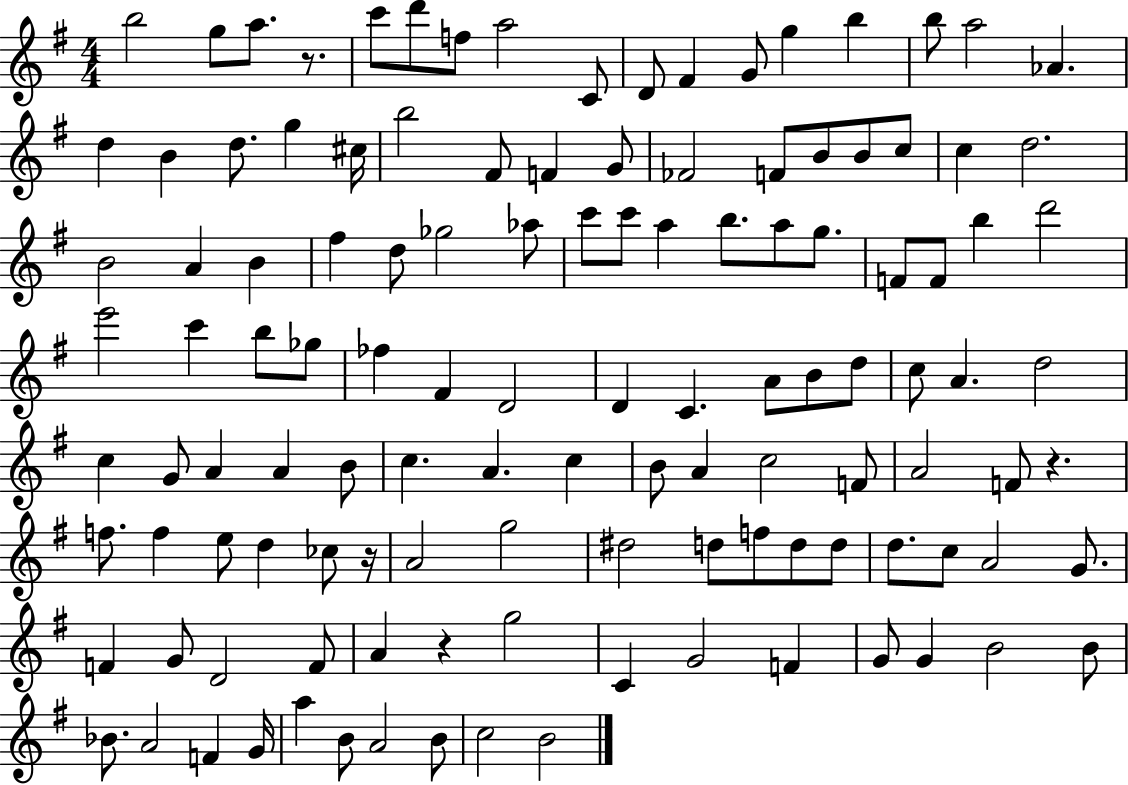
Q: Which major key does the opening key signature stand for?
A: G major